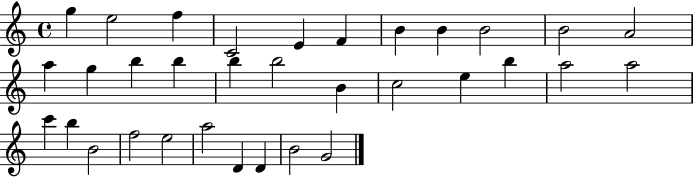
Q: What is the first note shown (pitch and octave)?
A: G5